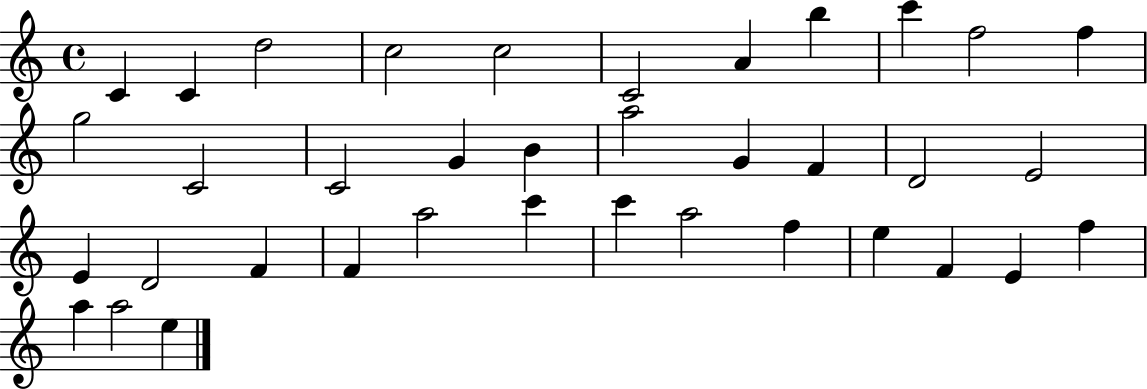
C4/q C4/q D5/h C5/h C5/h C4/h A4/q B5/q C6/q F5/h F5/q G5/h C4/h C4/h G4/q B4/q A5/h G4/q F4/q D4/h E4/h E4/q D4/h F4/q F4/q A5/h C6/q C6/q A5/h F5/q E5/q F4/q E4/q F5/q A5/q A5/h E5/q